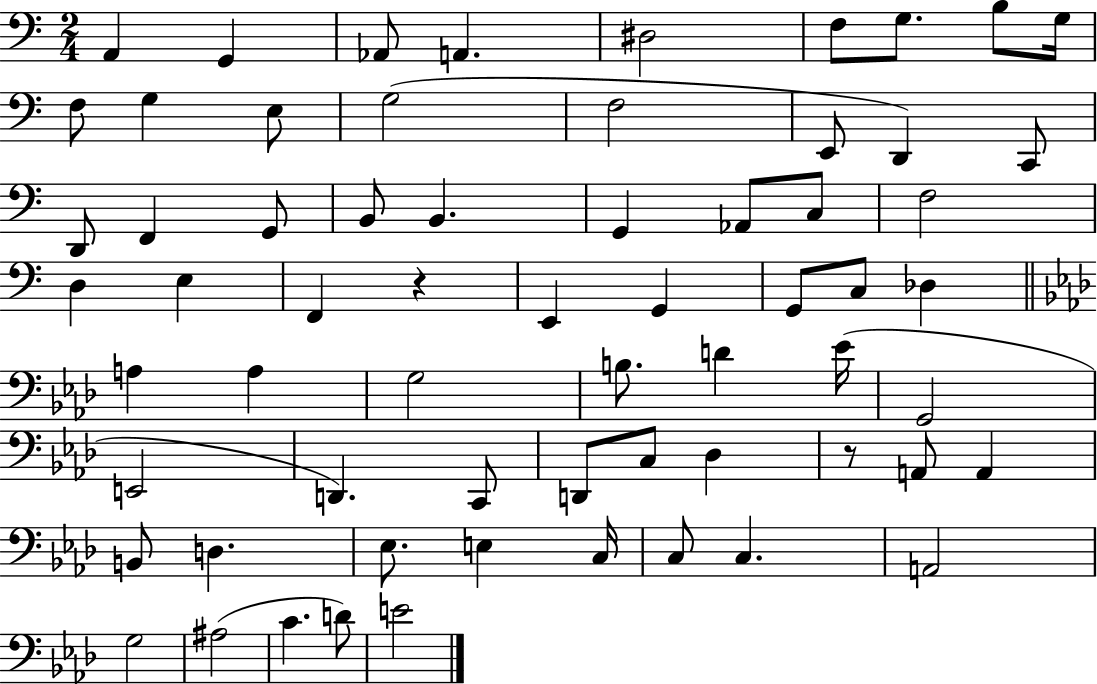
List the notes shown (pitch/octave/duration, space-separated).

A2/q G2/q Ab2/e A2/q. D#3/h F3/e G3/e. B3/e G3/s F3/e G3/q E3/e G3/h F3/h E2/e D2/q C2/e D2/e F2/q G2/e B2/e B2/q. G2/q Ab2/e C3/e F3/h D3/q E3/q F2/q R/q E2/q G2/q G2/e C3/e Db3/q A3/q A3/q G3/h B3/e. D4/q Eb4/s G2/h E2/h D2/q. C2/e D2/e C3/e Db3/q R/e A2/e A2/q B2/e D3/q. Eb3/e. E3/q C3/s C3/e C3/q. A2/h G3/h A#3/h C4/q. D4/e E4/h